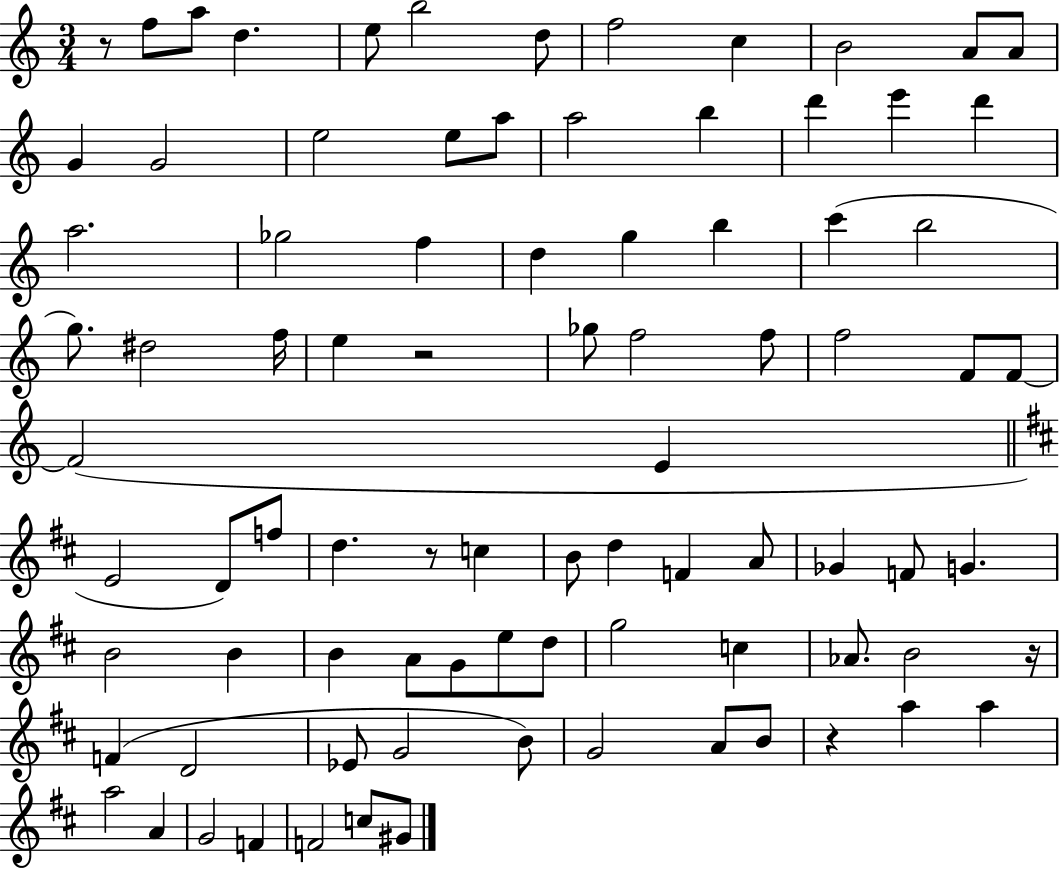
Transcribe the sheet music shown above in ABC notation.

X:1
T:
M:3/4
L:1/8
K:C
z f a d3 | e b4 d | f4 c2 | B4 A A |
G2 G4 | e4 e a | a4 b2 | d'2 e'2 d'2 |
a6 | _g4 f2 | d2 g2 b2 | (c'2 b4 |
g3/2) ^d4 f/2 | e2 z4 | _g f4 f | f4 F F- |
(F4 E2 ||
K:D
E4 D) =f | d3 z =c2 | B d2 =F2 A | _G2 =F =G3 |
B4 B2 | B2 A G e d | g4 =c2 | _A3/2 B4 z/2 |
(=F2 D4 | _E G4 B) | G4 A B | z2 a2 a2 |
a4 A2 | G4 =F2 | =F4 =c ^G |]